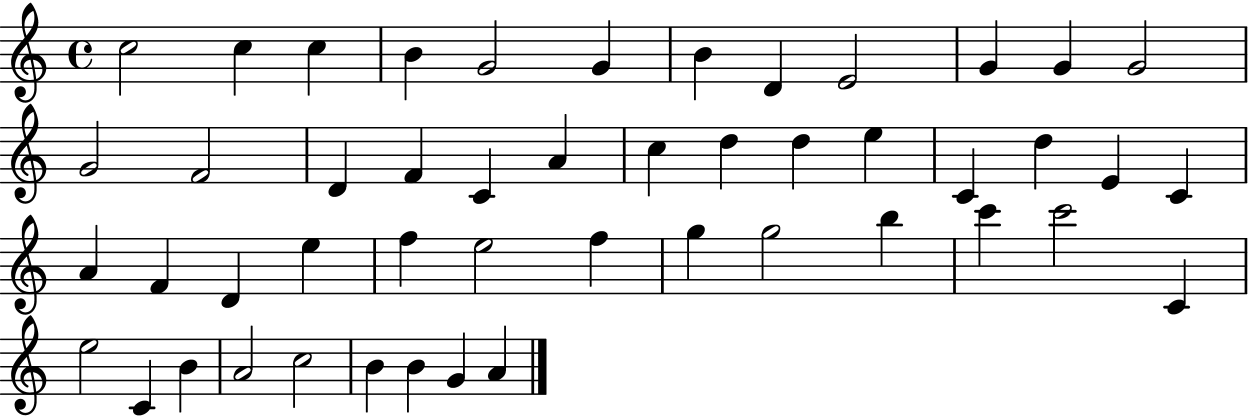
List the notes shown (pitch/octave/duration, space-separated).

C5/h C5/q C5/q B4/q G4/h G4/q B4/q D4/q E4/h G4/q G4/q G4/h G4/h F4/h D4/q F4/q C4/q A4/q C5/q D5/q D5/q E5/q C4/q D5/q E4/q C4/q A4/q F4/q D4/q E5/q F5/q E5/h F5/q G5/q G5/h B5/q C6/q C6/h C4/q E5/h C4/q B4/q A4/h C5/h B4/q B4/q G4/q A4/q